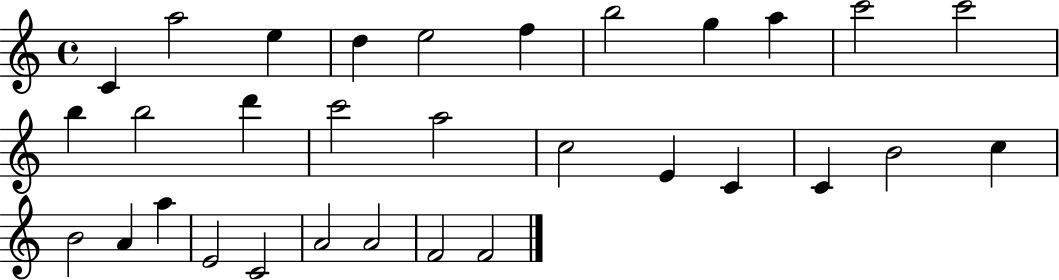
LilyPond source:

{
  \clef treble
  \time 4/4
  \defaultTimeSignature
  \key c \major
  c'4 a''2 e''4 | d''4 e''2 f''4 | b''2 g''4 a''4 | c'''2 c'''2 | \break b''4 b''2 d'''4 | c'''2 a''2 | c''2 e'4 c'4 | c'4 b'2 c''4 | \break b'2 a'4 a''4 | e'2 c'2 | a'2 a'2 | f'2 f'2 | \break \bar "|."
}